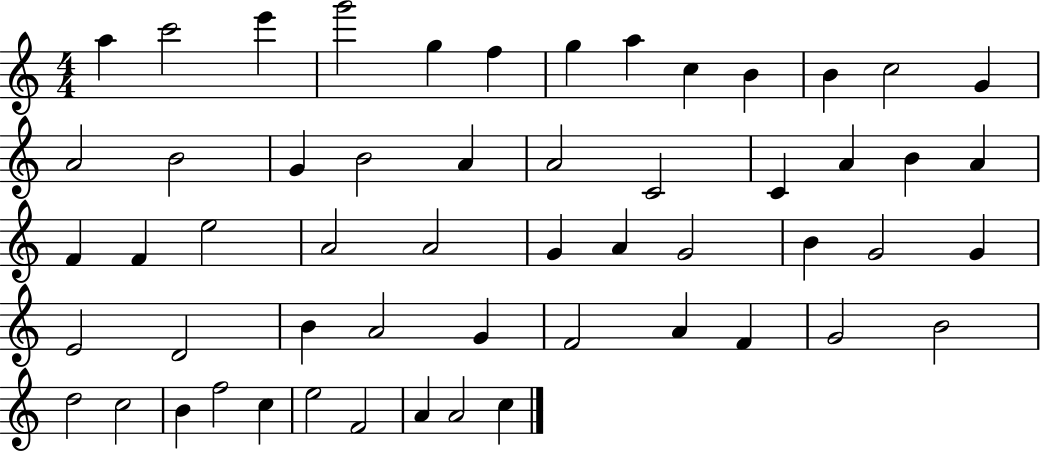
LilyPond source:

{
  \clef treble
  \numericTimeSignature
  \time 4/4
  \key c \major
  a''4 c'''2 e'''4 | g'''2 g''4 f''4 | g''4 a''4 c''4 b'4 | b'4 c''2 g'4 | \break a'2 b'2 | g'4 b'2 a'4 | a'2 c'2 | c'4 a'4 b'4 a'4 | \break f'4 f'4 e''2 | a'2 a'2 | g'4 a'4 g'2 | b'4 g'2 g'4 | \break e'2 d'2 | b'4 a'2 g'4 | f'2 a'4 f'4 | g'2 b'2 | \break d''2 c''2 | b'4 f''2 c''4 | e''2 f'2 | a'4 a'2 c''4 | \break \bar "|."
}